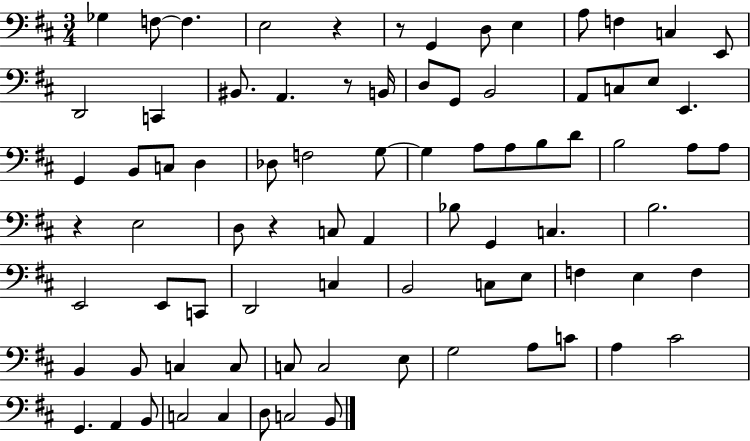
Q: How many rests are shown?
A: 5